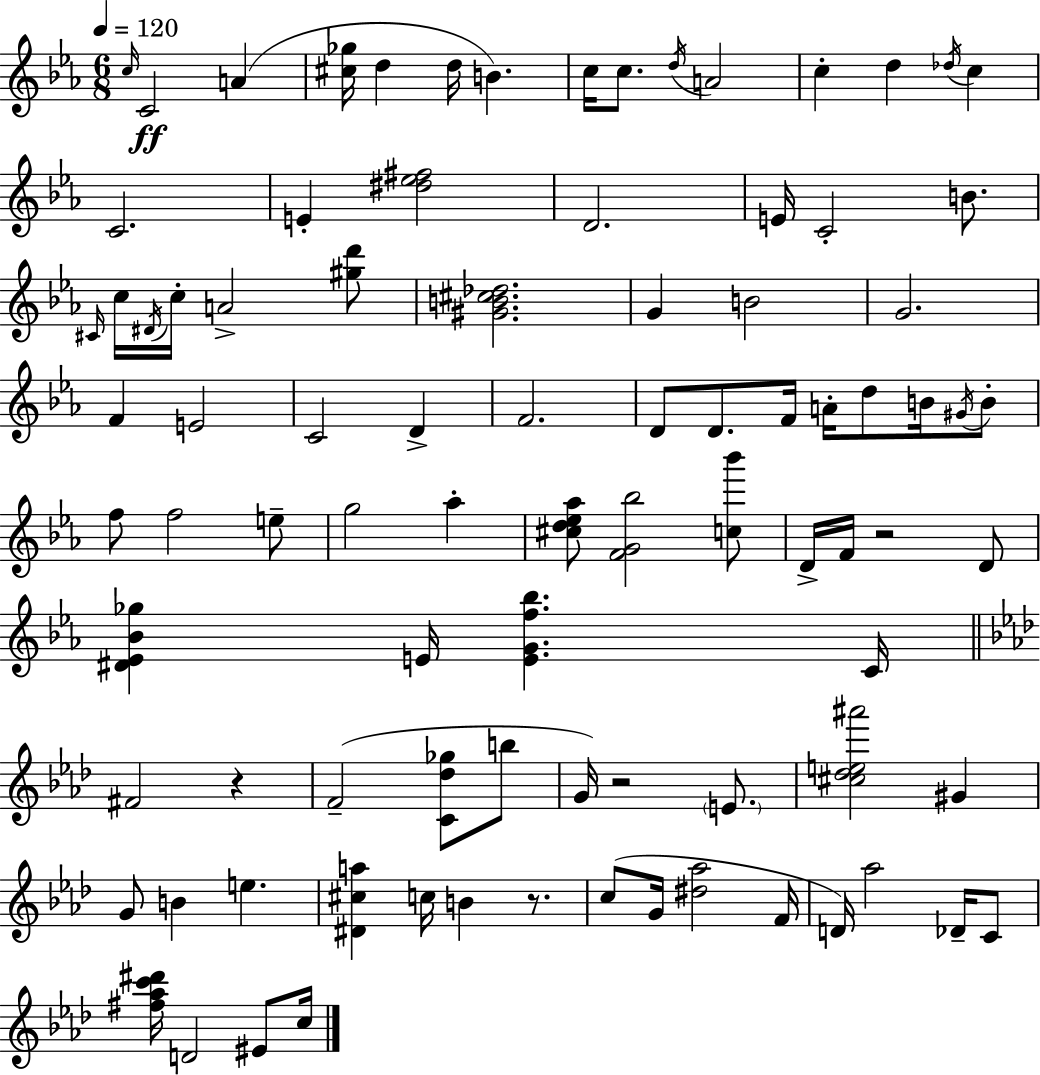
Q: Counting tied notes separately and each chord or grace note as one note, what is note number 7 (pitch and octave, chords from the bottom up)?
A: B4